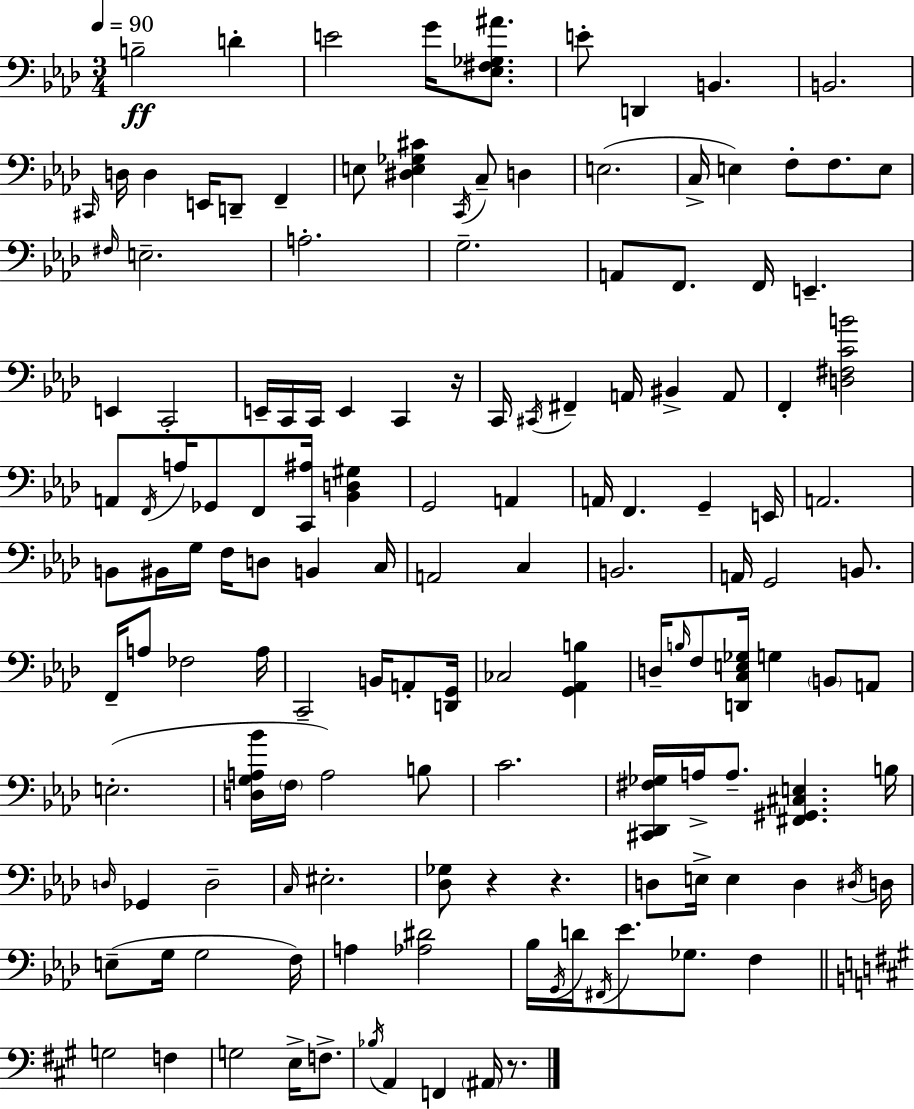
{
  \clef bass
  \numericTimeSignature
  \time 3/4
  \key aes \major
  \tempo 4 = 90
  b2--\ff d'4-. | e'2 g'16 <ees fis ges ais'>8. | e'8-. d,4 b,4. | b,2. | \break \grace { cis,16 } d16 d4 e,16 d,8-- f,4-- | e8 <dis e ges cis'>4 \acciaccatura { c,16 } c8-- d4 | e2.( | c16-> e4) f8-. f8. e8 | \break \grace { fis16 } e2.-- | a2.-. | g2.-- | a,8 f,8. f,16 e,4.-- | \break e,4 c,2-. | e,16-- c,16 c,16 e,4 c,4 r16 | c,16 \acciaccatura { cis,16 } fis,4-- a,16 bis,4-> a,8 | f,4-. <d fis c' b'>2 | \break a,8 \acciaccatura { f,16 } a16 ges,8 f,8 <c, ais>16 <bes, d gis>4 | g,2 a,4 | a,16 f,4. g,4-- e,16 | a,2. | \break b,8 bis,16 g16 f16 d8 b,4 c16 | a,2 c4 | b,2. | a,16 g,2 b,8. | \break f,16-- a8 fes2 a16 | c,2-- b,16 a,8-. <d, g,>16 | ces2 <g, aes, b>4 | d16-- \grace { b16 } f8 <d, c e ges>16 g4 \parenthesize b,8 a,8 | \break e2.-.( | <d g a bes'>16 \parenthesize f16 a2) b8 | c'2. | <cis, des, fis ges>16 a16-> a8.-- <fis, gis, cis e>4. b16 | \break \grace { d16 } ges,4 d2-- | \grace { c16 } eis2.-. | <des ges>8 r4 r4. | d8 e16-> e4 d4 \acciaccatura { dis16 } d16 | \break e8--( g16 g2 f16) | a4 <aes dis'>2 | bes16 \acciaccatura { g,16 } d'16 \acciaccatura { fis,16 } ees'8. ges8. f4 | \bar "||" \break \key a \major g2 f4 | g2 e16-> f8.-> | \acciaccatura { bes16 } a,4 f,4 \parenthesize ais,16 r8. | \bar "|."
}